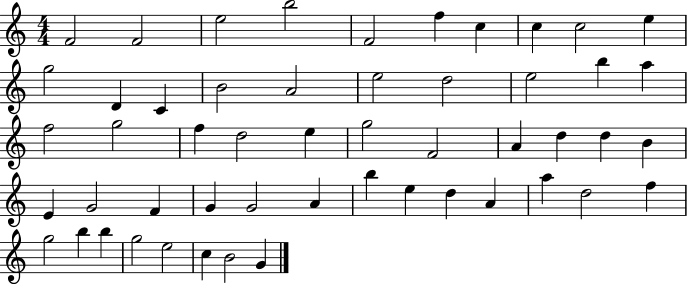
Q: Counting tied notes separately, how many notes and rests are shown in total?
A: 52